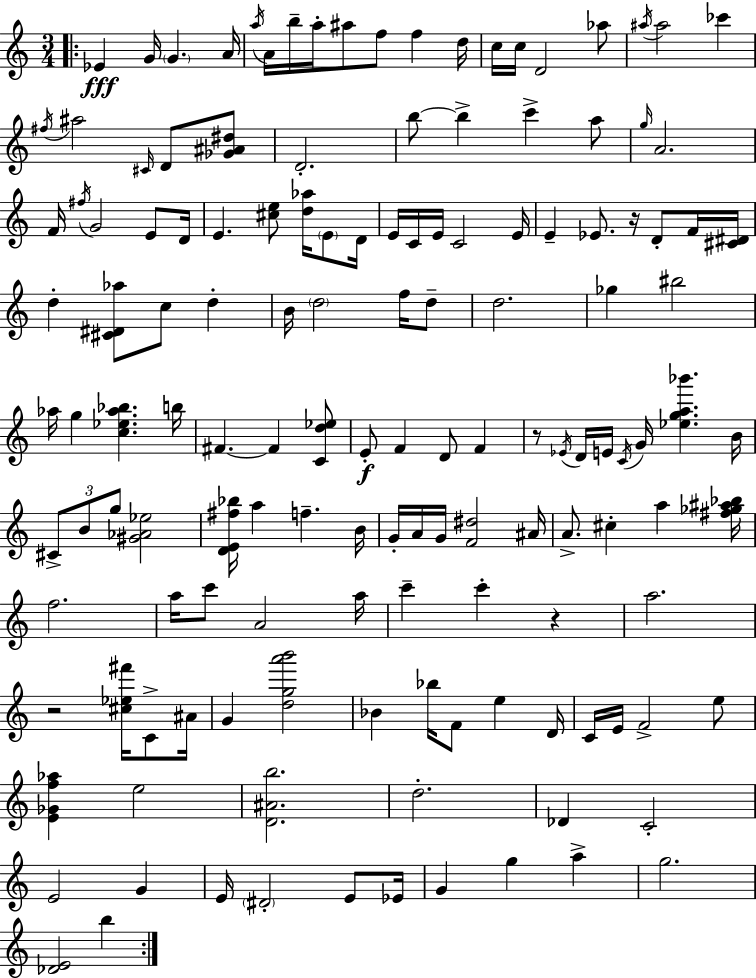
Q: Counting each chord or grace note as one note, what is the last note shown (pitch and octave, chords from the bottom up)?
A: B5